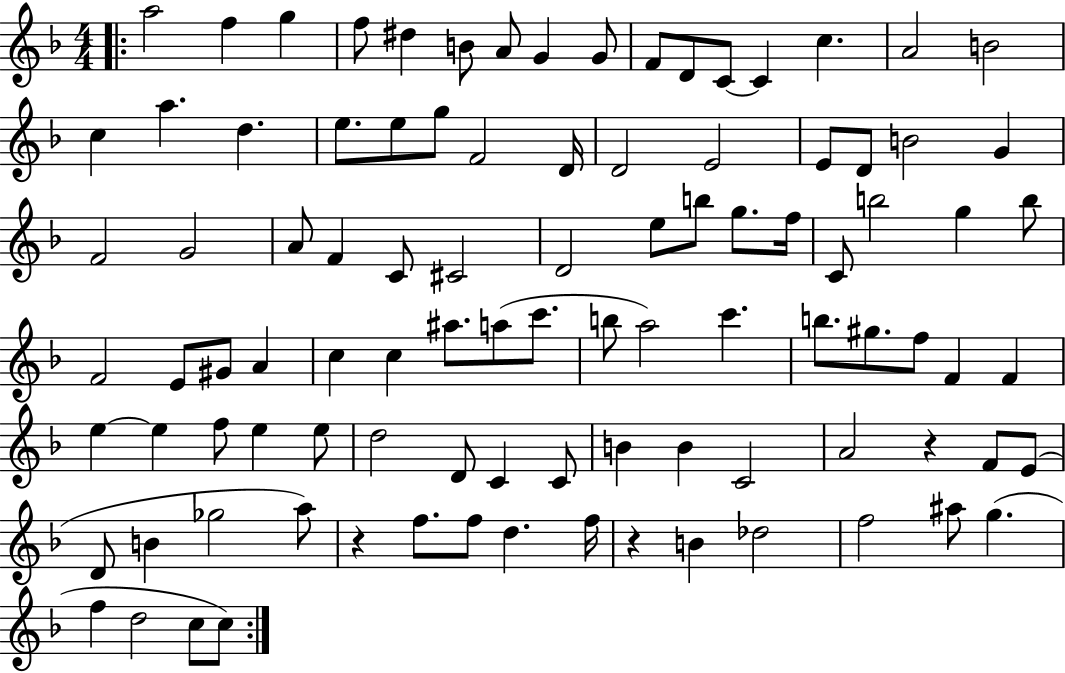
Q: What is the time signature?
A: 4/4